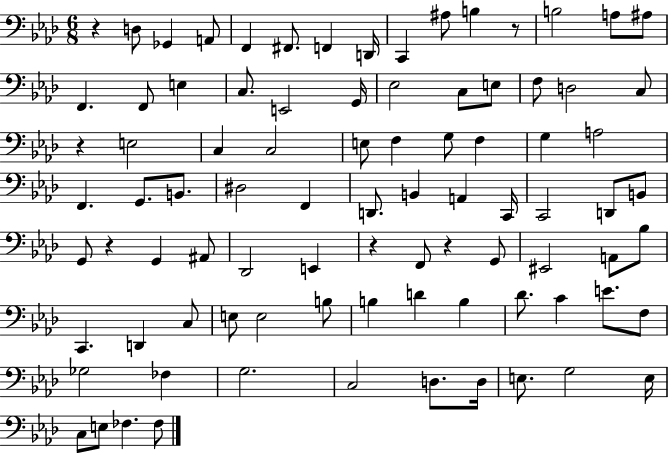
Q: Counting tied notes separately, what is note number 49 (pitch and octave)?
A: A#2